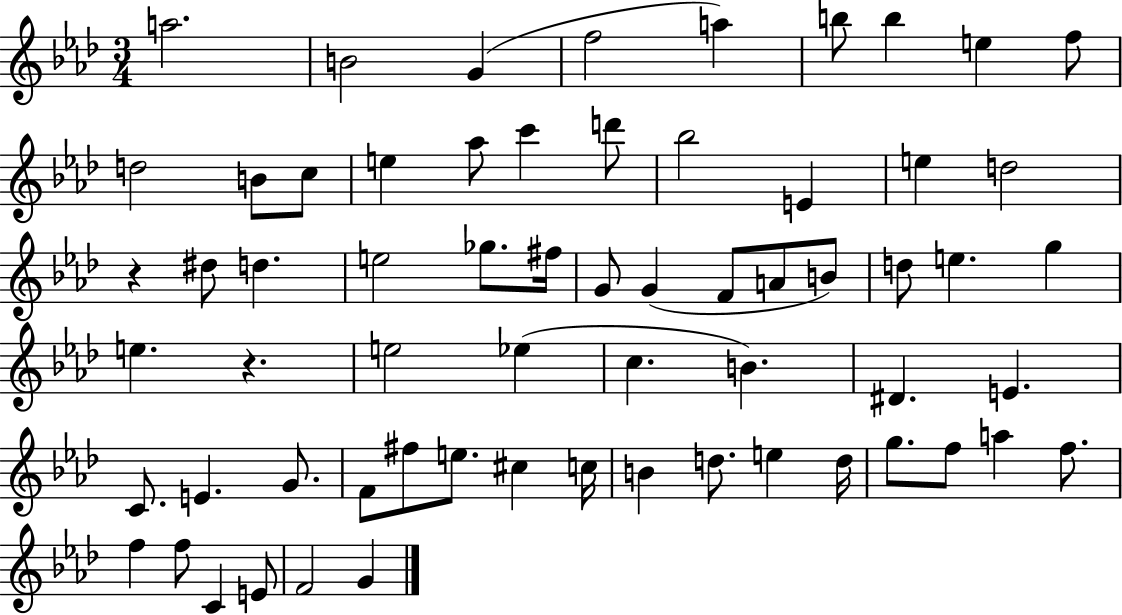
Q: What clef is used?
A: treble